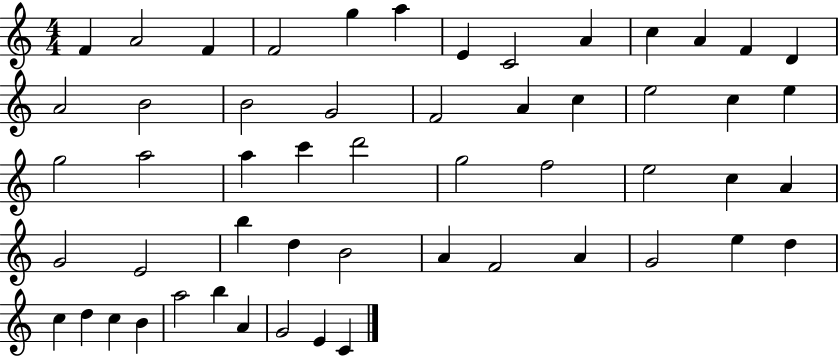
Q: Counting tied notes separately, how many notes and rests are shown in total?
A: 54